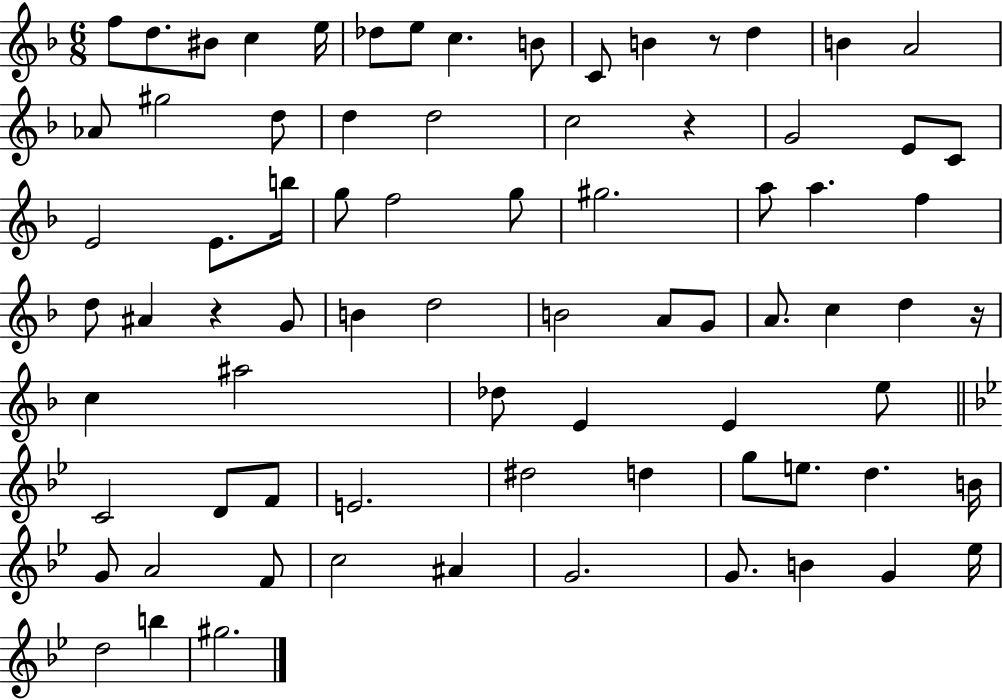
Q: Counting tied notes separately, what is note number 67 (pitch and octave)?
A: G4